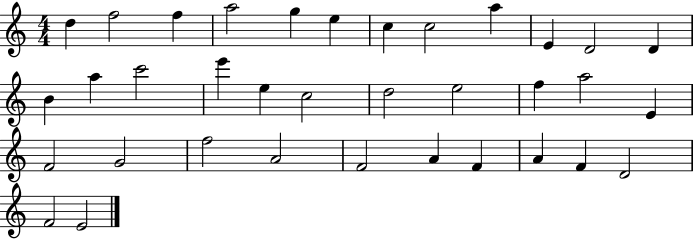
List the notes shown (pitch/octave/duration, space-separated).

D5/q F5/h F5/q A5/h G5/q E5/q C5/q C5/h A5/q E4/q D4/h D4/q B4/q A5/q C6/h E6/q E5/q C5/h D5/h E5/h F5/q A5/h E4/q F4/h G4/h F5/h A4/h F4/h A4/q F4/q A4/q F4/q D4/h F4/h E4/h